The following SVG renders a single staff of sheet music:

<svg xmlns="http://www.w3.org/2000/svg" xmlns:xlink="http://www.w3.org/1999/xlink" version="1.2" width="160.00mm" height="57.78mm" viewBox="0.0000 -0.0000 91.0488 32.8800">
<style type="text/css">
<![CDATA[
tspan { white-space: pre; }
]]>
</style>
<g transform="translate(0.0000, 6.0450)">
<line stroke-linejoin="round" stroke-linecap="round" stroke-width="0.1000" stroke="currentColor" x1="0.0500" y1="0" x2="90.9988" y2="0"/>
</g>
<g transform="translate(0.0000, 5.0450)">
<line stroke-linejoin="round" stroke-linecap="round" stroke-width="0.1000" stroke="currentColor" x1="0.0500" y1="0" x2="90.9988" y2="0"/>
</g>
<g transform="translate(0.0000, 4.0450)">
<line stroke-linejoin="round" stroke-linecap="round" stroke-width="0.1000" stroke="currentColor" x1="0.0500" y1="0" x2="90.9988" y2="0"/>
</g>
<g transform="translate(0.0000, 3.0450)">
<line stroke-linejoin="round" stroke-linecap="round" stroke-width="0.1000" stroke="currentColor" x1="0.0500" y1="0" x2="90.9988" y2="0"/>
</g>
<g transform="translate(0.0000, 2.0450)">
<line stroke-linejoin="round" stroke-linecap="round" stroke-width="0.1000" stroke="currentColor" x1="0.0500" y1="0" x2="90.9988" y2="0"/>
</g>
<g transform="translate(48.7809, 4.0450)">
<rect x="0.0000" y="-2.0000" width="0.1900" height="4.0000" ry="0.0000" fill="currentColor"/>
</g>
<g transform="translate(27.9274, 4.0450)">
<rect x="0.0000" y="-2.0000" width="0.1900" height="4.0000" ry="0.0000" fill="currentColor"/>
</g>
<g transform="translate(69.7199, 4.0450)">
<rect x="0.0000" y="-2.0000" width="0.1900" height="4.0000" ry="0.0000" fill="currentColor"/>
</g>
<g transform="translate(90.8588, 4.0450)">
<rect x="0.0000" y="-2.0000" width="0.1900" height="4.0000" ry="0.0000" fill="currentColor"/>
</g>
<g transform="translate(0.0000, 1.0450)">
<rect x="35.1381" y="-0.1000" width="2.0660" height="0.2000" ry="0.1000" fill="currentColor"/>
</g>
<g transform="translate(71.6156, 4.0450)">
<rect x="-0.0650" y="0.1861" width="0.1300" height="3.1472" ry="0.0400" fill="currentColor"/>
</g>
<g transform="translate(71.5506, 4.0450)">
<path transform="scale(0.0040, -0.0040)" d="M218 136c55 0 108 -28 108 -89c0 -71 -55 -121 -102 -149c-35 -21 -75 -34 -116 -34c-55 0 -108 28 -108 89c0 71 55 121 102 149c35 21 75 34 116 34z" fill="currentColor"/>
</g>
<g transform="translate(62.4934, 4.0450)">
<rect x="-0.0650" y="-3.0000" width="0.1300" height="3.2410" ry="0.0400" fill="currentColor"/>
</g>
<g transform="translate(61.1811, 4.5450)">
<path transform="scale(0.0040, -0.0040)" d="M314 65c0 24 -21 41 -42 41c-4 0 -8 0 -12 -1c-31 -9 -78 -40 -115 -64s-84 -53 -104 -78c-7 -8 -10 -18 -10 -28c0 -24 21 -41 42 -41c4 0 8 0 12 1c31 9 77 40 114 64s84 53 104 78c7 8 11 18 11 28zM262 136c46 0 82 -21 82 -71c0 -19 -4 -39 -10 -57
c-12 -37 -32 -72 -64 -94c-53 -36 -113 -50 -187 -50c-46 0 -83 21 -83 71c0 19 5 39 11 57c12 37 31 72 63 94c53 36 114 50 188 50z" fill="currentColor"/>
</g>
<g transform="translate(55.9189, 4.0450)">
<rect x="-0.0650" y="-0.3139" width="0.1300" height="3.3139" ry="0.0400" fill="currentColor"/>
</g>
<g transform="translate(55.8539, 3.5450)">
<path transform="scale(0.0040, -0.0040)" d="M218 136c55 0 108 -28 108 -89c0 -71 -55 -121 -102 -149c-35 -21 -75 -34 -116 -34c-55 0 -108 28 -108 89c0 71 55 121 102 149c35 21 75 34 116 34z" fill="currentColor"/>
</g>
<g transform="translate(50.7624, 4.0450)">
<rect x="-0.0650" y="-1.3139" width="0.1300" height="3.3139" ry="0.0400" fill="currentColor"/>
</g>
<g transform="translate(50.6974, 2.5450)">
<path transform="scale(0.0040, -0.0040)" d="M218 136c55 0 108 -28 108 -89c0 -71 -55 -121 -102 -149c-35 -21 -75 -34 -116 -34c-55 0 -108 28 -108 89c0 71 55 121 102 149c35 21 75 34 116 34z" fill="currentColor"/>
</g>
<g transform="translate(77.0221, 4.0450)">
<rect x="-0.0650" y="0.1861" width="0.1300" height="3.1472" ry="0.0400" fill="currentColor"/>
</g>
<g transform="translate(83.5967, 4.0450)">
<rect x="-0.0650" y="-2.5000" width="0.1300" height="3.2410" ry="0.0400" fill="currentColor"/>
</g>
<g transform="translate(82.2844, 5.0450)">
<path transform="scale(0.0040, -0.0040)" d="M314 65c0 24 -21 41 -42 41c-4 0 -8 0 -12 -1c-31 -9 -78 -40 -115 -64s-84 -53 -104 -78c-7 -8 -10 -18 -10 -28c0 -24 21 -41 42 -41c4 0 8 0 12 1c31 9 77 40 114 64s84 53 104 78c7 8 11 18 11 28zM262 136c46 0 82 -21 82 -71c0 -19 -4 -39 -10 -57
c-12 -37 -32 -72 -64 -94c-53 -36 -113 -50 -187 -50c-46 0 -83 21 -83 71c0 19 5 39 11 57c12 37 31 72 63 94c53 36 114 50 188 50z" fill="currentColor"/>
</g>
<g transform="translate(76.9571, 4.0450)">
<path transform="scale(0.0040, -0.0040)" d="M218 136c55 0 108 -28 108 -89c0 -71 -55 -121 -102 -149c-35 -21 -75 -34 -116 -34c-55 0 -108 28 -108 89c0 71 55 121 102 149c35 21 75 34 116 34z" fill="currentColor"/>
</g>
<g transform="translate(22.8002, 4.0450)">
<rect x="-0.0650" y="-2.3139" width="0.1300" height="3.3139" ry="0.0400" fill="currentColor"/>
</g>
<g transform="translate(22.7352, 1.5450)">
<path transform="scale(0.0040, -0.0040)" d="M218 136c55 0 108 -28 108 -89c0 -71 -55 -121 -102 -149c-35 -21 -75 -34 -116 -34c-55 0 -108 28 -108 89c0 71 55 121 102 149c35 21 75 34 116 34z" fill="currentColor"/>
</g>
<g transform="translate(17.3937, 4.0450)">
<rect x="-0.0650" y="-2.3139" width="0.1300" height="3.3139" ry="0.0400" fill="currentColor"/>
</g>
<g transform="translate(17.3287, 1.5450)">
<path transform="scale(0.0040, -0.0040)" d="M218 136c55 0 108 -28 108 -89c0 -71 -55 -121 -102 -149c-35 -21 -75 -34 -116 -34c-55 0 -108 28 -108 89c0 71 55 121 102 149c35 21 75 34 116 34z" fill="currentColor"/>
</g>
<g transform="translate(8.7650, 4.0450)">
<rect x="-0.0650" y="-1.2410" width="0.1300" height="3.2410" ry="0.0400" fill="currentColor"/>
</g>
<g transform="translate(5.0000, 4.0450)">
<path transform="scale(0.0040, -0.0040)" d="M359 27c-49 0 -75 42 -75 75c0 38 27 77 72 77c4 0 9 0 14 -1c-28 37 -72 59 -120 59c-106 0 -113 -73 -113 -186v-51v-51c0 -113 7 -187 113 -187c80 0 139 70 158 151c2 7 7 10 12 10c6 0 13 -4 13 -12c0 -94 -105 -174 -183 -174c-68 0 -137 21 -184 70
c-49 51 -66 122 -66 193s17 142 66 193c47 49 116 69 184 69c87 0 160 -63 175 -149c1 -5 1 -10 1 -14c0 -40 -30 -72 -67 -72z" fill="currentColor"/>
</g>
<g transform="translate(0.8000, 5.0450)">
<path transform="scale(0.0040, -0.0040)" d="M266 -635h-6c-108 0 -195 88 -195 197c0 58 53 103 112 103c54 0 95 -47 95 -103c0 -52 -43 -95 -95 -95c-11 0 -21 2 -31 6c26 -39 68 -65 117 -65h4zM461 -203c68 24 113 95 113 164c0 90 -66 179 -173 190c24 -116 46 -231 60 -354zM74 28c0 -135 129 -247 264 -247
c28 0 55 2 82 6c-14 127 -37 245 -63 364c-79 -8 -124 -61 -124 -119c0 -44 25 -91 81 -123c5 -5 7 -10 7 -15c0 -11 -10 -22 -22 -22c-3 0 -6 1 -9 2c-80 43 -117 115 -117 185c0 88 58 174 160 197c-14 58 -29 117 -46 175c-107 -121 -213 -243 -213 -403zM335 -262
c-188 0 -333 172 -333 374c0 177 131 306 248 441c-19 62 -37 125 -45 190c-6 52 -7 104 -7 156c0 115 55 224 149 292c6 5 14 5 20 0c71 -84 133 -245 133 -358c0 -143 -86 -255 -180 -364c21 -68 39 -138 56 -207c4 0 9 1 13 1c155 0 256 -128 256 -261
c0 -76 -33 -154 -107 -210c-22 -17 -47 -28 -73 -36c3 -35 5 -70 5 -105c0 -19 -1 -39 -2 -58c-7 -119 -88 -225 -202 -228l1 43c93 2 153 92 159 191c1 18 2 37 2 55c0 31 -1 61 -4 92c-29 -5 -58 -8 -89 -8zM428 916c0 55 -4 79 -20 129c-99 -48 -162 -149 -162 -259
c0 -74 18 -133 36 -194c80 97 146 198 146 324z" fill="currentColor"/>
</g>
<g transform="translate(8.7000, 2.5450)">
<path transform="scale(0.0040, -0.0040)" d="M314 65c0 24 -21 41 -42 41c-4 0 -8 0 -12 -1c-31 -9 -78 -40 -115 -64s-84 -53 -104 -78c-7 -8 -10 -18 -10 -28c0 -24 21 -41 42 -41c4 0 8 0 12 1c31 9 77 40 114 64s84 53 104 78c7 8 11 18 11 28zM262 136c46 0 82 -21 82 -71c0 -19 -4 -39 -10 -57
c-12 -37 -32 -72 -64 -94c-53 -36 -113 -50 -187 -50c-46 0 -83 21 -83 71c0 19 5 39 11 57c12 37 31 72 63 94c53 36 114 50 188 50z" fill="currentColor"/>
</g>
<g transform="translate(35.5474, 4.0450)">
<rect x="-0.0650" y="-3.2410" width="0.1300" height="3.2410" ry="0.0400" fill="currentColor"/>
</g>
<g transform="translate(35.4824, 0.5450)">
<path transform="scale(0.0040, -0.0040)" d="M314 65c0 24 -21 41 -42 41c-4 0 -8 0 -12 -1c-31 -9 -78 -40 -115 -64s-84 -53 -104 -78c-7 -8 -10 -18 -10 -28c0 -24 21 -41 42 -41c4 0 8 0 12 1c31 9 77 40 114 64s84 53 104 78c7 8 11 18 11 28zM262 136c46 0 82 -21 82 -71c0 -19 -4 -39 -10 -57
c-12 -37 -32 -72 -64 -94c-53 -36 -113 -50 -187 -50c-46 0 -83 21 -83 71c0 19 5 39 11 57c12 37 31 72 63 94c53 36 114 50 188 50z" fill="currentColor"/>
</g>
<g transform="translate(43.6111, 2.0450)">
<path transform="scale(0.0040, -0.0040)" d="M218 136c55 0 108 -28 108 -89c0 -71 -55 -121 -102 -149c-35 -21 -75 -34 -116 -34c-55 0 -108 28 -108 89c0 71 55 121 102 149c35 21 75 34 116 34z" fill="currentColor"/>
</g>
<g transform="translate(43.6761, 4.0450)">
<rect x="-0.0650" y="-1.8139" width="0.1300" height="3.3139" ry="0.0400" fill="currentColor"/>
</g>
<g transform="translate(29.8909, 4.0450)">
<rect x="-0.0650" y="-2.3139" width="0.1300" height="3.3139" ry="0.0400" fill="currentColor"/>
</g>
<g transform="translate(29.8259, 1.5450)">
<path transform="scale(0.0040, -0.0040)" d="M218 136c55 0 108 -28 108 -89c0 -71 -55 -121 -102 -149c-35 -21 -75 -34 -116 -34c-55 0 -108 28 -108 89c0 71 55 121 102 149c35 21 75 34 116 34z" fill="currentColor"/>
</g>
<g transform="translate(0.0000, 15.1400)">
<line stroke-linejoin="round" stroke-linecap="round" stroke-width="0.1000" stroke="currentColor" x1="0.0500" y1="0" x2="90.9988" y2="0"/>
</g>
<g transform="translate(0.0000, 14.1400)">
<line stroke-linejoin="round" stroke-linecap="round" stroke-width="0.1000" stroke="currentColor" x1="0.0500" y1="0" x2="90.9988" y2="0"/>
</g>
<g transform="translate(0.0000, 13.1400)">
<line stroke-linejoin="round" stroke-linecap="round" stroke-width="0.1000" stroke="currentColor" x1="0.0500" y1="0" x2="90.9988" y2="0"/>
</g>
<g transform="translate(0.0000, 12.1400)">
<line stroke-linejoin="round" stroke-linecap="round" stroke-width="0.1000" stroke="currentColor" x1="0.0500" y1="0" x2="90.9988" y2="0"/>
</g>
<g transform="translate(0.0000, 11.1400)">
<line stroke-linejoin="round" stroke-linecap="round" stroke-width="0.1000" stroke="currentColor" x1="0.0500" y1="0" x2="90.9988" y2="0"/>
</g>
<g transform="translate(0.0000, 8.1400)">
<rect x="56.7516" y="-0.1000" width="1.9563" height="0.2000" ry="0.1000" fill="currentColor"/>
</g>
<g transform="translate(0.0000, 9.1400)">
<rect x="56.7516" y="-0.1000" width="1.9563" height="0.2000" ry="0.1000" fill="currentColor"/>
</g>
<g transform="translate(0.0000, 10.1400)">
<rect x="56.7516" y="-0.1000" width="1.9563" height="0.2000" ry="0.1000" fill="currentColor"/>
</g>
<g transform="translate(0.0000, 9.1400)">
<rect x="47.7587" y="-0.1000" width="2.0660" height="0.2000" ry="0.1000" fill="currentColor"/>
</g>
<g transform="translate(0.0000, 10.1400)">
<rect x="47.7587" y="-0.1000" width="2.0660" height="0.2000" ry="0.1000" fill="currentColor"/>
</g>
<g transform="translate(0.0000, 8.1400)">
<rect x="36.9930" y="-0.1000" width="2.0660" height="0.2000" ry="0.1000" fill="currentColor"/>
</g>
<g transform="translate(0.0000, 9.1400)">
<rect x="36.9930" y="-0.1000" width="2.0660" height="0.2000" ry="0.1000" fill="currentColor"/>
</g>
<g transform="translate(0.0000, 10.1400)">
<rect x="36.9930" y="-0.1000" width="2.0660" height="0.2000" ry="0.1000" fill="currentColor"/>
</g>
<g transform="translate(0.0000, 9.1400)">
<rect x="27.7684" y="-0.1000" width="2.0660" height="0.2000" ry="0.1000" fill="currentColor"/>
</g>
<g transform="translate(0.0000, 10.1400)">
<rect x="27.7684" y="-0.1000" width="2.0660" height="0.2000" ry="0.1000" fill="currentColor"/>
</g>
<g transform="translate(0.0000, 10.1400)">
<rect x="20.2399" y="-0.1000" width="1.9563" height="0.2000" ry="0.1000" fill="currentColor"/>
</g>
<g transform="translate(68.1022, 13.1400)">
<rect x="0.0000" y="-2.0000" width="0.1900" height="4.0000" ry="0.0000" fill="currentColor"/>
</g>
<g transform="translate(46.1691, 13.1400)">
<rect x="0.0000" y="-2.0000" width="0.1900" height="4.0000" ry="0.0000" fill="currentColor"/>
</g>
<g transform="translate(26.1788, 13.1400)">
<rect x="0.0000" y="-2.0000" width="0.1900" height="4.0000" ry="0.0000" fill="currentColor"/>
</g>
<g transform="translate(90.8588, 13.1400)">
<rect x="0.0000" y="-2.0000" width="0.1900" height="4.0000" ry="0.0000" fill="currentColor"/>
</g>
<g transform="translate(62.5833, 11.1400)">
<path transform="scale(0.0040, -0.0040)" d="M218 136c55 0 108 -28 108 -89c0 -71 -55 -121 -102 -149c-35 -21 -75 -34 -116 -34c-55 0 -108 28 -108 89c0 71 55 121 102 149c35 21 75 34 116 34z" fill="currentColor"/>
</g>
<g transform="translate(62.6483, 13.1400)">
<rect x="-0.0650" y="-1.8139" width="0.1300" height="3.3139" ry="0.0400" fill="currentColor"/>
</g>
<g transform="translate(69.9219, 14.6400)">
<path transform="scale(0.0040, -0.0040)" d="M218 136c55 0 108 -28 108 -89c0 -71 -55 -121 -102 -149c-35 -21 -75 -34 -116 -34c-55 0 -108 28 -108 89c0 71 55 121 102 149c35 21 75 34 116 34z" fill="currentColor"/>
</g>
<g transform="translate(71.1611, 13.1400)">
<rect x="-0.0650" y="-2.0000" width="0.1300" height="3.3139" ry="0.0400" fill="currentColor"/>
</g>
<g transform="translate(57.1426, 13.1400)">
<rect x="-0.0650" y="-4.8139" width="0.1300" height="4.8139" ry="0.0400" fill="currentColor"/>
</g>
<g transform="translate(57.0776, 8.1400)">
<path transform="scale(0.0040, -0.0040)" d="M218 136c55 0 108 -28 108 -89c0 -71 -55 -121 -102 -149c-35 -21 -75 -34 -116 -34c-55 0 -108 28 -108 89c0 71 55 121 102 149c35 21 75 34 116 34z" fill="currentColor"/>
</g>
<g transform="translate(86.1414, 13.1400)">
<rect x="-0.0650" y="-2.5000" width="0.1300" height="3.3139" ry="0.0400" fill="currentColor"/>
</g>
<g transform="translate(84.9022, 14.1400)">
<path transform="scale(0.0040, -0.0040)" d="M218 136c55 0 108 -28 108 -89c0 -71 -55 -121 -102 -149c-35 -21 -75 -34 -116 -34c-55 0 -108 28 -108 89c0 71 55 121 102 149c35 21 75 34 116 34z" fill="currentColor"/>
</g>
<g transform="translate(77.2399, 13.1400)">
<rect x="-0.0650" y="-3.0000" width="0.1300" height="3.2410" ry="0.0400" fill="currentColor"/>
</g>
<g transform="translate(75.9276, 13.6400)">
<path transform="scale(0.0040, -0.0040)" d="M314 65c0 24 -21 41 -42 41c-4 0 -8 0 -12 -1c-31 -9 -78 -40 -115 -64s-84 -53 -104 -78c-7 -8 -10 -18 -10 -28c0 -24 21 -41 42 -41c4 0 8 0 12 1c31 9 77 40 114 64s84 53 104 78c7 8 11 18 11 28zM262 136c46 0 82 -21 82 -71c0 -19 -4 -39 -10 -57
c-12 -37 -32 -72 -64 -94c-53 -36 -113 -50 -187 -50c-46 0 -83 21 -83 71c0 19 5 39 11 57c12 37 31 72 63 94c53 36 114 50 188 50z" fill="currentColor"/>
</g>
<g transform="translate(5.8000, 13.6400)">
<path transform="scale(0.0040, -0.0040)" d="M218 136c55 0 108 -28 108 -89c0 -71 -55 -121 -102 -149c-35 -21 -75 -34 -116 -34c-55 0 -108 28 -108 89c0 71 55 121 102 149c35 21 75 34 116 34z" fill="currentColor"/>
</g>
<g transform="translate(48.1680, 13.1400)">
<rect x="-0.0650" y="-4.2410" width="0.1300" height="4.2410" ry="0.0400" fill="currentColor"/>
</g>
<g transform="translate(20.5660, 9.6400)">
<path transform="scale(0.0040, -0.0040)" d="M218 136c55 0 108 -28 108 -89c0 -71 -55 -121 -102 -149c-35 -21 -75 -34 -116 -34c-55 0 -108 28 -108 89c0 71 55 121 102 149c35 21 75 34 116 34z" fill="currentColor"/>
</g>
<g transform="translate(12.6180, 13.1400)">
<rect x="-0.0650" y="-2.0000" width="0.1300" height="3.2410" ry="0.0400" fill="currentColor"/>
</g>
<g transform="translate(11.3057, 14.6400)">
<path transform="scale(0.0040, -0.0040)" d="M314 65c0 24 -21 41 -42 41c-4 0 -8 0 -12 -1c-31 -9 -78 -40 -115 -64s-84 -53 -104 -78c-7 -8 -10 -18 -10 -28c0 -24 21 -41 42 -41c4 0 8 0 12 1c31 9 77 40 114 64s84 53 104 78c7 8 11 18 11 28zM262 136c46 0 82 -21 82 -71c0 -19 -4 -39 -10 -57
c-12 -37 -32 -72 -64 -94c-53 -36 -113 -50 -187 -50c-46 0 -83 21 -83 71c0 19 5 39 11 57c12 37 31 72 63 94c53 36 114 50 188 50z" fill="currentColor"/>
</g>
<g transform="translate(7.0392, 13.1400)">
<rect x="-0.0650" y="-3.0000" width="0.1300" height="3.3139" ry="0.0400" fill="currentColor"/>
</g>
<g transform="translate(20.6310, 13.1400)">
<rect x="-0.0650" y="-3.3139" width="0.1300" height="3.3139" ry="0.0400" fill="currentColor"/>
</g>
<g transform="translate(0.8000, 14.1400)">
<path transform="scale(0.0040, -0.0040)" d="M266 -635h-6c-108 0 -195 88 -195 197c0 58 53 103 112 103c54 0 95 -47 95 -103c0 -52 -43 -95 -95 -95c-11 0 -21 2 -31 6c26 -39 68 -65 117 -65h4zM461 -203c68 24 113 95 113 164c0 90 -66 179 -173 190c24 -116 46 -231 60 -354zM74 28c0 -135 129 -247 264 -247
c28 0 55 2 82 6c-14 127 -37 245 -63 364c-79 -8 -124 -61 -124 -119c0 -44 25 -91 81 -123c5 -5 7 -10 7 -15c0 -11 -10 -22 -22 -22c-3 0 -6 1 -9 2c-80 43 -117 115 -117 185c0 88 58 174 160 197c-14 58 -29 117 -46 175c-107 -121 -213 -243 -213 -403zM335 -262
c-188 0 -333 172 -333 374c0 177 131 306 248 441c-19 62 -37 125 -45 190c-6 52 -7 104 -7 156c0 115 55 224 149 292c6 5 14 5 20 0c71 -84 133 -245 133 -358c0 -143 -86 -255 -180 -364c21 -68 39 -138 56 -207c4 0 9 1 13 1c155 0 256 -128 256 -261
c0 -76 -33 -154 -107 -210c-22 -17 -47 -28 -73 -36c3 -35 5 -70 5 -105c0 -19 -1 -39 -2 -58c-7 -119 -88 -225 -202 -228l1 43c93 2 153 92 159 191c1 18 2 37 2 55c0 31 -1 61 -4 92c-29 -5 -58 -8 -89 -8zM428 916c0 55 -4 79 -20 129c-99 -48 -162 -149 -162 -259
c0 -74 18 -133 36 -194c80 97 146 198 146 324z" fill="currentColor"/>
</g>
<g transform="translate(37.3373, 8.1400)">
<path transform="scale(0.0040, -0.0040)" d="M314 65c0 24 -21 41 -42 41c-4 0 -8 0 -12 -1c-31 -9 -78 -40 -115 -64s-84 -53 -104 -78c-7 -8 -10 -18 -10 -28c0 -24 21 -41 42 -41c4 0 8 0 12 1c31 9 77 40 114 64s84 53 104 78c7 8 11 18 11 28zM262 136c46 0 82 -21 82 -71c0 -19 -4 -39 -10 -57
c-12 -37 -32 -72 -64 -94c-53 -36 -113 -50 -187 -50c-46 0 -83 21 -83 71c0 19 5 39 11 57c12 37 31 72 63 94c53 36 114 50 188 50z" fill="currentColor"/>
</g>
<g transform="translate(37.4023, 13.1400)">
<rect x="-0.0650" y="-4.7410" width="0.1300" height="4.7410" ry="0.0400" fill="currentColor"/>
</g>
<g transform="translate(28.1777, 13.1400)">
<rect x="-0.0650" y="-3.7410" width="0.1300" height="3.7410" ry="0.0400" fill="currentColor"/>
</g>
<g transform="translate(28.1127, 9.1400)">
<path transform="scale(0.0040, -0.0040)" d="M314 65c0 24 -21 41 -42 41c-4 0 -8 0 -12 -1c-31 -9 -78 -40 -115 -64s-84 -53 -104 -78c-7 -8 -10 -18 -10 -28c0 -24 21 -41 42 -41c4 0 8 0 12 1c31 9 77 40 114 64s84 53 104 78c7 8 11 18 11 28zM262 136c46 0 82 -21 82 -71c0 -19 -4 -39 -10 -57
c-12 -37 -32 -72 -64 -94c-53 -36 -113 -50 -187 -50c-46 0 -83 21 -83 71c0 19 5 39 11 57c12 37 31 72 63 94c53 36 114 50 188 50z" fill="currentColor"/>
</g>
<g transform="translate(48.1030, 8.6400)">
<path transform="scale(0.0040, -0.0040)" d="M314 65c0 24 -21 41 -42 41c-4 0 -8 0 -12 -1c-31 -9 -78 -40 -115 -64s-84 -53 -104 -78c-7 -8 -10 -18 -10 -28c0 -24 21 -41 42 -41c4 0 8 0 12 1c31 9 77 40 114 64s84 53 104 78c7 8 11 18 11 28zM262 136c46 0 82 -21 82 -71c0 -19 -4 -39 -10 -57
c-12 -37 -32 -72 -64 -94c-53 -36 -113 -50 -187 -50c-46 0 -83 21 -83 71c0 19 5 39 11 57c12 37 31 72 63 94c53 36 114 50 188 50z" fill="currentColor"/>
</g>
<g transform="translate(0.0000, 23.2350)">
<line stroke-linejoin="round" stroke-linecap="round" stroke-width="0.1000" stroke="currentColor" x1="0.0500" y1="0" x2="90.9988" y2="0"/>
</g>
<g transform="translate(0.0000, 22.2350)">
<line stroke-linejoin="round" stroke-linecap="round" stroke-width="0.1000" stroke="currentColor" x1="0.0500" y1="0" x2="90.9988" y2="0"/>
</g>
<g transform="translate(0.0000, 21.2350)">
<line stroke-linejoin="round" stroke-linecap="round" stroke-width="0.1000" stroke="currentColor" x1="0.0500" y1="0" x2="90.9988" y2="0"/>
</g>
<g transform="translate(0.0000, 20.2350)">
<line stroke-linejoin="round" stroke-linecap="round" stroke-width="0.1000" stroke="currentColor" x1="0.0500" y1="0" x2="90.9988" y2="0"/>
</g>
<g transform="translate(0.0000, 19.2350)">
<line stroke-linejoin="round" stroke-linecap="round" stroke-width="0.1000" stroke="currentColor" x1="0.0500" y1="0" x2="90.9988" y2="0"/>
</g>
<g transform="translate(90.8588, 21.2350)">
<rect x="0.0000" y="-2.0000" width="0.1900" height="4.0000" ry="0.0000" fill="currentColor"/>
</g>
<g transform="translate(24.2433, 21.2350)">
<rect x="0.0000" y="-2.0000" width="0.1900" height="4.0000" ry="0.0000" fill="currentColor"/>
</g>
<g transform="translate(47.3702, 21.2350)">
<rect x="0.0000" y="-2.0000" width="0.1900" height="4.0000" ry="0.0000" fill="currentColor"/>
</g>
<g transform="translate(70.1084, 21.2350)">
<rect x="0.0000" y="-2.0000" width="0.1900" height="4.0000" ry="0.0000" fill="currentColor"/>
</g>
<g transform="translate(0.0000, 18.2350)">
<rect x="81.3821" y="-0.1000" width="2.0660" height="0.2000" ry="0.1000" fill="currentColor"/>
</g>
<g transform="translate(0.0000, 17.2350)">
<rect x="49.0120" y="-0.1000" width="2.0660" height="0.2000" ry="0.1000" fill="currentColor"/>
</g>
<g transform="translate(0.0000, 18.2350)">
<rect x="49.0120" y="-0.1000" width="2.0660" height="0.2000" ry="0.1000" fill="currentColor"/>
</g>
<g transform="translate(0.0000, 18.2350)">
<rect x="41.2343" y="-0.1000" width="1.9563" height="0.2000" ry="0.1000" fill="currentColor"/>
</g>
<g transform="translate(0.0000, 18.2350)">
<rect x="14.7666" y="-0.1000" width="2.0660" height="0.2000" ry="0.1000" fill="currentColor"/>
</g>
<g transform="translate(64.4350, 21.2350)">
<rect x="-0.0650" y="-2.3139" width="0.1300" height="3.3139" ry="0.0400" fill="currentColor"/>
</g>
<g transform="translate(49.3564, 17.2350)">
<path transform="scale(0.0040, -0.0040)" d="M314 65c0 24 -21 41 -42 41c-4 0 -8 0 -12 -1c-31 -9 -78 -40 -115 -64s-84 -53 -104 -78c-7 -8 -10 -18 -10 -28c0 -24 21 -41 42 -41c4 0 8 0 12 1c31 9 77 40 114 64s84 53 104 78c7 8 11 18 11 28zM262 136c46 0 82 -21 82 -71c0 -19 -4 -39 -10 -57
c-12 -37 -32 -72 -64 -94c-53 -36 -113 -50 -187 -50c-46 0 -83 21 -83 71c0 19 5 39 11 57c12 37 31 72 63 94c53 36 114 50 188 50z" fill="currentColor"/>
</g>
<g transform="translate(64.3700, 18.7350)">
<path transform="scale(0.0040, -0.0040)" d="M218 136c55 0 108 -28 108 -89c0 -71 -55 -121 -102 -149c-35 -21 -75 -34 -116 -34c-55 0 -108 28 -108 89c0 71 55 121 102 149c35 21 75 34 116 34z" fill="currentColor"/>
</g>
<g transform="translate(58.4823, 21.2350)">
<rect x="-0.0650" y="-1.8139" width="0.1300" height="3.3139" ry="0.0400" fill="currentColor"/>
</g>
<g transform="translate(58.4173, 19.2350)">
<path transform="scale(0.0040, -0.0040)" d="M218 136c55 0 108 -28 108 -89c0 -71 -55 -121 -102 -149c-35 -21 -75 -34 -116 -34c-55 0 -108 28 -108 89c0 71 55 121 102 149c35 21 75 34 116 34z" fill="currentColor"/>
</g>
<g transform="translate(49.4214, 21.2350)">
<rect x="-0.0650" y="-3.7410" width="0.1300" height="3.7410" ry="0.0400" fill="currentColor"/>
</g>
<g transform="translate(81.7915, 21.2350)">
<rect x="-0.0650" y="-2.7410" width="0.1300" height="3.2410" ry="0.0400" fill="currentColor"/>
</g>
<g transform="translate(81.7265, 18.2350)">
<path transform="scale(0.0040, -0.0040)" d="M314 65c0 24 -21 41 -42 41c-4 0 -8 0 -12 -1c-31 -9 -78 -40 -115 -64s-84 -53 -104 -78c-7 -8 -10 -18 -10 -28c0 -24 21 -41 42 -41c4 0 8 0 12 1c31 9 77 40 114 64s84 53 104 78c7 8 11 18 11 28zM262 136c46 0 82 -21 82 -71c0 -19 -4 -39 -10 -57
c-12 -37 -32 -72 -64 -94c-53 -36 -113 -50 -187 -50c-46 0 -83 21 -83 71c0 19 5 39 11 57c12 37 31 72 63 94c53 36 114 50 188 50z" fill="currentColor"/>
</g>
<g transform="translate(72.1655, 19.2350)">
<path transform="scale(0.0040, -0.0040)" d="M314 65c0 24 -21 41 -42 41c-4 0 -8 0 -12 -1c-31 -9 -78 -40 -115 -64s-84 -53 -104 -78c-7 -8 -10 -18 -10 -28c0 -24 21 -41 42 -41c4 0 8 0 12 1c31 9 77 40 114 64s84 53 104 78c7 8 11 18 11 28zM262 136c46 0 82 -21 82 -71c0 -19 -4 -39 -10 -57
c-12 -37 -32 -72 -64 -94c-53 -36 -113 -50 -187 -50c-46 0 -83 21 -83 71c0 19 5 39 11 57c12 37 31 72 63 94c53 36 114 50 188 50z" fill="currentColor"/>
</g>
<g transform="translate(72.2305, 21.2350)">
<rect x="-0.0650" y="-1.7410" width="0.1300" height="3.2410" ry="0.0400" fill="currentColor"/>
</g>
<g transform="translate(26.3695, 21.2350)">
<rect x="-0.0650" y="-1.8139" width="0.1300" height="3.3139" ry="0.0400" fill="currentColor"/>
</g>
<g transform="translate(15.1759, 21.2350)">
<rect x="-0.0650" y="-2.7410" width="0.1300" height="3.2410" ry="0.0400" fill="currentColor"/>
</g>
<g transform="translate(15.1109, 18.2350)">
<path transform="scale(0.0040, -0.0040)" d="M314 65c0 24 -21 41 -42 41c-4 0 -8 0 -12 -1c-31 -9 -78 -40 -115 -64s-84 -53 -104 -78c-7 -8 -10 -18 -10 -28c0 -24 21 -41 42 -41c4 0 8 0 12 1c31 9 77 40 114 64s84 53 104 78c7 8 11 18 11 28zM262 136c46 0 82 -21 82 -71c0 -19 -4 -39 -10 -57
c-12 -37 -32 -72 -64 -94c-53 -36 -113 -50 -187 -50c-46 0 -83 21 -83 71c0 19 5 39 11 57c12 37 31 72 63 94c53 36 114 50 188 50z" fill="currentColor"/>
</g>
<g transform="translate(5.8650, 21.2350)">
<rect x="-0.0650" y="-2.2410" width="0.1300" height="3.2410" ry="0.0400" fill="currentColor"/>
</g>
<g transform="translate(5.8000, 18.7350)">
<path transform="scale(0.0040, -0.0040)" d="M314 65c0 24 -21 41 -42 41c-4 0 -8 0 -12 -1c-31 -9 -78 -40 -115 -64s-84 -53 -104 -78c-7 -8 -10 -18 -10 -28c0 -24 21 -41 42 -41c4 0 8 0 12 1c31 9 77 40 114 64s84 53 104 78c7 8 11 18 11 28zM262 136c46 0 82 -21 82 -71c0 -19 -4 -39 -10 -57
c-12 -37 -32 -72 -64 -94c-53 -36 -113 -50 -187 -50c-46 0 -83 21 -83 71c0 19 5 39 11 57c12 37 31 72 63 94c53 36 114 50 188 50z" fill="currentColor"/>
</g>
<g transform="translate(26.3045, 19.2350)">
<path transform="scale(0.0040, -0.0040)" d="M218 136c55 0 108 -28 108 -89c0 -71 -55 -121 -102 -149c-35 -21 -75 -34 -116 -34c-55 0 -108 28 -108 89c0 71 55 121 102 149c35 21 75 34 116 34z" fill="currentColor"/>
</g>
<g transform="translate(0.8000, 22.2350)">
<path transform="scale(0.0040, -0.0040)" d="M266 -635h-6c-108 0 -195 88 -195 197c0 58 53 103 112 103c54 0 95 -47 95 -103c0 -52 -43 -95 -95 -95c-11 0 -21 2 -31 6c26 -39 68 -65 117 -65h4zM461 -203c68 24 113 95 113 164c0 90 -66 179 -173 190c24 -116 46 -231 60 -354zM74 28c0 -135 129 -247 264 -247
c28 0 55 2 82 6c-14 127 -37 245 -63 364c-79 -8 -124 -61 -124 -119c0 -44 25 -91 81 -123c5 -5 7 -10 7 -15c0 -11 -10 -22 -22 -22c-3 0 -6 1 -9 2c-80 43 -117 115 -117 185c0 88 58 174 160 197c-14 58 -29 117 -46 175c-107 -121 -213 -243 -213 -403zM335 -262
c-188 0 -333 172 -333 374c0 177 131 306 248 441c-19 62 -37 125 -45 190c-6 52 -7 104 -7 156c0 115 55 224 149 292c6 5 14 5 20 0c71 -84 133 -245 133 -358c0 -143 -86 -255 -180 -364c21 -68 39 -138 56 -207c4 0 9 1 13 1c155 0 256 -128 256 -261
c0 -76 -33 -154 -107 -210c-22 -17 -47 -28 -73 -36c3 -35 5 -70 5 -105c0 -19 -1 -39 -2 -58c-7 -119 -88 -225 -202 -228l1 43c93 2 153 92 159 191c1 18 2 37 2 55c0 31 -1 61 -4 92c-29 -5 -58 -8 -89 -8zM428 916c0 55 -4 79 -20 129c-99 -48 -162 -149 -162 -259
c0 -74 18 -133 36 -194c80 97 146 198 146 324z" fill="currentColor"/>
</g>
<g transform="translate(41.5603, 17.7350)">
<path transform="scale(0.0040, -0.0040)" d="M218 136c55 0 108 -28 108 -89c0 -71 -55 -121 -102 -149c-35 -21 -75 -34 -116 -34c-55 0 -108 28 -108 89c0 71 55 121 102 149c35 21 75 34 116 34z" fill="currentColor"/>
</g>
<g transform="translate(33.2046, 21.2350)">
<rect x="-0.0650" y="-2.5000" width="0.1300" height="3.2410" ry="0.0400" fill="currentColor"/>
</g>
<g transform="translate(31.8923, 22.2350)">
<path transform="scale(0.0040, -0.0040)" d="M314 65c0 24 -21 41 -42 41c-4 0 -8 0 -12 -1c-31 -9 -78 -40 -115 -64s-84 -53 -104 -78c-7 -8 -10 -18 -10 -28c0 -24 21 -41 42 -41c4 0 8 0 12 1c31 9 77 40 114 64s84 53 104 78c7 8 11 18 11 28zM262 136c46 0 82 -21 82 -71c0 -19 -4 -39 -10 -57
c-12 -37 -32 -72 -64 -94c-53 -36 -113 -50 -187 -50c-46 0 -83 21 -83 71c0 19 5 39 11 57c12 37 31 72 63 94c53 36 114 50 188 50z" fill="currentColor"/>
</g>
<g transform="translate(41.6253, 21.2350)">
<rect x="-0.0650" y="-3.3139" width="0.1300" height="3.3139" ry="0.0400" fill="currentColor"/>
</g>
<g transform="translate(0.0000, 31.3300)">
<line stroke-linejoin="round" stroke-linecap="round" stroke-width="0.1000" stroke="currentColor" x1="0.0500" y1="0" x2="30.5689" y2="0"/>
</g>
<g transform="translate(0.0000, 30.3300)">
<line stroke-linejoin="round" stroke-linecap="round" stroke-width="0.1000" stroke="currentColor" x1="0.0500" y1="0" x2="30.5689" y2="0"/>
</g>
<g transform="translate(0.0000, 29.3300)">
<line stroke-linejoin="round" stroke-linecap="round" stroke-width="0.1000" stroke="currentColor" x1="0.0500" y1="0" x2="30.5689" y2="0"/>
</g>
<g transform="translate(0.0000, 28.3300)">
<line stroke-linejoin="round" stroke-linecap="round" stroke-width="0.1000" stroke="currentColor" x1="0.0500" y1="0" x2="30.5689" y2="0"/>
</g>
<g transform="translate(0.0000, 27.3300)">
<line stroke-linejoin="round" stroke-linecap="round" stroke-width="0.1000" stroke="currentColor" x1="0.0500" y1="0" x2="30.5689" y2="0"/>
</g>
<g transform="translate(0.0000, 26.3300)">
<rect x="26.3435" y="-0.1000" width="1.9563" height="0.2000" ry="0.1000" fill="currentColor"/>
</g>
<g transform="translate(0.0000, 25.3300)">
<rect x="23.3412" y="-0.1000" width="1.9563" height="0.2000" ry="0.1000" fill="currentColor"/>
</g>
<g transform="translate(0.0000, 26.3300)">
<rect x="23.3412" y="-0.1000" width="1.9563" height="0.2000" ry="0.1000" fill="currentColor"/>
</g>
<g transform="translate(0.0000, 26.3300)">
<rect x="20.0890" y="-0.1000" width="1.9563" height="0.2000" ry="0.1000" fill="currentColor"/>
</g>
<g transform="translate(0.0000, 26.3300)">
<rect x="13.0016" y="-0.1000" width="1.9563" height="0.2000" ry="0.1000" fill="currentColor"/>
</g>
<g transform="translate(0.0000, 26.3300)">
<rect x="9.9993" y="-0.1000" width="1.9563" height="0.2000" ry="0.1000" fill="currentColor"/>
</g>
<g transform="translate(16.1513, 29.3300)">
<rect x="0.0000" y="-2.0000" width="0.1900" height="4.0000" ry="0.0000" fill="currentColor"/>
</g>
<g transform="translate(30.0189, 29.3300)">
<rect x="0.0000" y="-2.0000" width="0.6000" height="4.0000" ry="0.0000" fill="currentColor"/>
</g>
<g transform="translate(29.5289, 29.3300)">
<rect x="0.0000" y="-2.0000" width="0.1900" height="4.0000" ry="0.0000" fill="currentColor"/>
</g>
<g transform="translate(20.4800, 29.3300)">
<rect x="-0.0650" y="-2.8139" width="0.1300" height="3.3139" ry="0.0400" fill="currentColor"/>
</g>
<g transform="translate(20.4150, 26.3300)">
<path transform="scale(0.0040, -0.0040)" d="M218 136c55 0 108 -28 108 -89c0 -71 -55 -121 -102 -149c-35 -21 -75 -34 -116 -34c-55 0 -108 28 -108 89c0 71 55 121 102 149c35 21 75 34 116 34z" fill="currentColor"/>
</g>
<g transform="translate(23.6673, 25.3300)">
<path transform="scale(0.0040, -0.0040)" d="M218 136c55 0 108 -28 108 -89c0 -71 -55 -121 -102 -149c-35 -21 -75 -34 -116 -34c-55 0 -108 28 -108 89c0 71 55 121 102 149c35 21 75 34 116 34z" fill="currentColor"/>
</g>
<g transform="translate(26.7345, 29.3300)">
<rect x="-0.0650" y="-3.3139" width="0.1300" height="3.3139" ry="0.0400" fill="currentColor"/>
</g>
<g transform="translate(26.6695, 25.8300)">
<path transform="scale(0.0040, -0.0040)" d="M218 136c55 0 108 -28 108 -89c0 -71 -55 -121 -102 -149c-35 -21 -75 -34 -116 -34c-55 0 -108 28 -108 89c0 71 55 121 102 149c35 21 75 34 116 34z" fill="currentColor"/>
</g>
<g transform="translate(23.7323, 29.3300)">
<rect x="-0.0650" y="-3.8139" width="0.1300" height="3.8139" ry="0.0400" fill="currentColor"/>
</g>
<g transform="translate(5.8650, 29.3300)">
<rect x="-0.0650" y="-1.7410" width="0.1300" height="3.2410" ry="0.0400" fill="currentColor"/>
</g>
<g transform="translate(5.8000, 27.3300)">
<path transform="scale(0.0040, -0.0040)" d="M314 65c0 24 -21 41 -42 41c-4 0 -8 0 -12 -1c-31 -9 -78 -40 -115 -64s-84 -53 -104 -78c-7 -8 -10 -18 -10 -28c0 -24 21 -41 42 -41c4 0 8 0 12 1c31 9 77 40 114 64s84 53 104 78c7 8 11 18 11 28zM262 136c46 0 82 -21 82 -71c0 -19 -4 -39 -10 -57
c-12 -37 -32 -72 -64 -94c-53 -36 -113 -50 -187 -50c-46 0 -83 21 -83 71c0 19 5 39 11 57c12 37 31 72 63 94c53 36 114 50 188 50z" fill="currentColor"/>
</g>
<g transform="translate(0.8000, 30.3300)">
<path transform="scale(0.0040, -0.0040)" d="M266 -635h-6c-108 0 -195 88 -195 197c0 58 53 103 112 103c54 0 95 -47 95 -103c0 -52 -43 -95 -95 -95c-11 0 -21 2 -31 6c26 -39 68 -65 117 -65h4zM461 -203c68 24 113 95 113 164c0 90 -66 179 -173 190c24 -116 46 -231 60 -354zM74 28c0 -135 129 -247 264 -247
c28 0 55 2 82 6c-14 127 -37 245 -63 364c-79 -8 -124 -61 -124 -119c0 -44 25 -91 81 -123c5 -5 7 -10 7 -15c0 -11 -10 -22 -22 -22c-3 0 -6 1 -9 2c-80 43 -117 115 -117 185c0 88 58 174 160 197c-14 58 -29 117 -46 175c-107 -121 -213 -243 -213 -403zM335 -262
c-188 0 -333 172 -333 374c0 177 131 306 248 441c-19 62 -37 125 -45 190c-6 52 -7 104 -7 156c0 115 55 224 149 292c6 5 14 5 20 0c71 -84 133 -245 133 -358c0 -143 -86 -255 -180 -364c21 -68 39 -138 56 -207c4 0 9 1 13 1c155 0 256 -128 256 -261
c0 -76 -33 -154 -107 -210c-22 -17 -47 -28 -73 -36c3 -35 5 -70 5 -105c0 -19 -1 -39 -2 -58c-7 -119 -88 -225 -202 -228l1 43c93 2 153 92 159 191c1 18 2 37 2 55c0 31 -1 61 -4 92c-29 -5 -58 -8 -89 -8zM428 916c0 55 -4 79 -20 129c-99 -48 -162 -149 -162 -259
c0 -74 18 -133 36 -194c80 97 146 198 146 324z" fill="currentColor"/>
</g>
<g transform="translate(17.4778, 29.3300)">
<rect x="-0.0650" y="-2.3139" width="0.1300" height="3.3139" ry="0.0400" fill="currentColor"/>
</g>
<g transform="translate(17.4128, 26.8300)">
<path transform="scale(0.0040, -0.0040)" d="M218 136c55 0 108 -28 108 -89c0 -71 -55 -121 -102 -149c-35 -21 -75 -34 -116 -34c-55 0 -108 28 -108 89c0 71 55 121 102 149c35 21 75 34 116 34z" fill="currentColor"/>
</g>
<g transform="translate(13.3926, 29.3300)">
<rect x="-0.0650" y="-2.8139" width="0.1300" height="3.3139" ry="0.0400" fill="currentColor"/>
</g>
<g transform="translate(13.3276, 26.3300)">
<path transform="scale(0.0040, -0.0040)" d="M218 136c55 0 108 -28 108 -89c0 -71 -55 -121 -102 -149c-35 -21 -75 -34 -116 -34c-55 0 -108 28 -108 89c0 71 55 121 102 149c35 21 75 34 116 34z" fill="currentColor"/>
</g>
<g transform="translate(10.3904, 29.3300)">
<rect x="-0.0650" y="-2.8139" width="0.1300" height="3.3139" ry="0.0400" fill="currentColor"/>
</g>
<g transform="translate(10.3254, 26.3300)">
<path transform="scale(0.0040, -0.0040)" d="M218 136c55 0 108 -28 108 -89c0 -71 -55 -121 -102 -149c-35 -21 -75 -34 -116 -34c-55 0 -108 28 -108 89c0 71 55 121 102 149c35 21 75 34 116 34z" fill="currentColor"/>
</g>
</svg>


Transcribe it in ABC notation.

X:1
T:
M:C
L:1/8
K:C
e4 g2 g2 | g2 b4 f2 | e2 c2 A4 | B2 B2 G4 |
A2 F4 b2 | c'4 e'4 | d'4 e'2 f2 | F2 A4 G2 |
g4 a4 | f2 G4 b2 | c'4 f2 g2 | f4 a4 |
f4 a2 a2 | g2 a2 c'2 b2 |]